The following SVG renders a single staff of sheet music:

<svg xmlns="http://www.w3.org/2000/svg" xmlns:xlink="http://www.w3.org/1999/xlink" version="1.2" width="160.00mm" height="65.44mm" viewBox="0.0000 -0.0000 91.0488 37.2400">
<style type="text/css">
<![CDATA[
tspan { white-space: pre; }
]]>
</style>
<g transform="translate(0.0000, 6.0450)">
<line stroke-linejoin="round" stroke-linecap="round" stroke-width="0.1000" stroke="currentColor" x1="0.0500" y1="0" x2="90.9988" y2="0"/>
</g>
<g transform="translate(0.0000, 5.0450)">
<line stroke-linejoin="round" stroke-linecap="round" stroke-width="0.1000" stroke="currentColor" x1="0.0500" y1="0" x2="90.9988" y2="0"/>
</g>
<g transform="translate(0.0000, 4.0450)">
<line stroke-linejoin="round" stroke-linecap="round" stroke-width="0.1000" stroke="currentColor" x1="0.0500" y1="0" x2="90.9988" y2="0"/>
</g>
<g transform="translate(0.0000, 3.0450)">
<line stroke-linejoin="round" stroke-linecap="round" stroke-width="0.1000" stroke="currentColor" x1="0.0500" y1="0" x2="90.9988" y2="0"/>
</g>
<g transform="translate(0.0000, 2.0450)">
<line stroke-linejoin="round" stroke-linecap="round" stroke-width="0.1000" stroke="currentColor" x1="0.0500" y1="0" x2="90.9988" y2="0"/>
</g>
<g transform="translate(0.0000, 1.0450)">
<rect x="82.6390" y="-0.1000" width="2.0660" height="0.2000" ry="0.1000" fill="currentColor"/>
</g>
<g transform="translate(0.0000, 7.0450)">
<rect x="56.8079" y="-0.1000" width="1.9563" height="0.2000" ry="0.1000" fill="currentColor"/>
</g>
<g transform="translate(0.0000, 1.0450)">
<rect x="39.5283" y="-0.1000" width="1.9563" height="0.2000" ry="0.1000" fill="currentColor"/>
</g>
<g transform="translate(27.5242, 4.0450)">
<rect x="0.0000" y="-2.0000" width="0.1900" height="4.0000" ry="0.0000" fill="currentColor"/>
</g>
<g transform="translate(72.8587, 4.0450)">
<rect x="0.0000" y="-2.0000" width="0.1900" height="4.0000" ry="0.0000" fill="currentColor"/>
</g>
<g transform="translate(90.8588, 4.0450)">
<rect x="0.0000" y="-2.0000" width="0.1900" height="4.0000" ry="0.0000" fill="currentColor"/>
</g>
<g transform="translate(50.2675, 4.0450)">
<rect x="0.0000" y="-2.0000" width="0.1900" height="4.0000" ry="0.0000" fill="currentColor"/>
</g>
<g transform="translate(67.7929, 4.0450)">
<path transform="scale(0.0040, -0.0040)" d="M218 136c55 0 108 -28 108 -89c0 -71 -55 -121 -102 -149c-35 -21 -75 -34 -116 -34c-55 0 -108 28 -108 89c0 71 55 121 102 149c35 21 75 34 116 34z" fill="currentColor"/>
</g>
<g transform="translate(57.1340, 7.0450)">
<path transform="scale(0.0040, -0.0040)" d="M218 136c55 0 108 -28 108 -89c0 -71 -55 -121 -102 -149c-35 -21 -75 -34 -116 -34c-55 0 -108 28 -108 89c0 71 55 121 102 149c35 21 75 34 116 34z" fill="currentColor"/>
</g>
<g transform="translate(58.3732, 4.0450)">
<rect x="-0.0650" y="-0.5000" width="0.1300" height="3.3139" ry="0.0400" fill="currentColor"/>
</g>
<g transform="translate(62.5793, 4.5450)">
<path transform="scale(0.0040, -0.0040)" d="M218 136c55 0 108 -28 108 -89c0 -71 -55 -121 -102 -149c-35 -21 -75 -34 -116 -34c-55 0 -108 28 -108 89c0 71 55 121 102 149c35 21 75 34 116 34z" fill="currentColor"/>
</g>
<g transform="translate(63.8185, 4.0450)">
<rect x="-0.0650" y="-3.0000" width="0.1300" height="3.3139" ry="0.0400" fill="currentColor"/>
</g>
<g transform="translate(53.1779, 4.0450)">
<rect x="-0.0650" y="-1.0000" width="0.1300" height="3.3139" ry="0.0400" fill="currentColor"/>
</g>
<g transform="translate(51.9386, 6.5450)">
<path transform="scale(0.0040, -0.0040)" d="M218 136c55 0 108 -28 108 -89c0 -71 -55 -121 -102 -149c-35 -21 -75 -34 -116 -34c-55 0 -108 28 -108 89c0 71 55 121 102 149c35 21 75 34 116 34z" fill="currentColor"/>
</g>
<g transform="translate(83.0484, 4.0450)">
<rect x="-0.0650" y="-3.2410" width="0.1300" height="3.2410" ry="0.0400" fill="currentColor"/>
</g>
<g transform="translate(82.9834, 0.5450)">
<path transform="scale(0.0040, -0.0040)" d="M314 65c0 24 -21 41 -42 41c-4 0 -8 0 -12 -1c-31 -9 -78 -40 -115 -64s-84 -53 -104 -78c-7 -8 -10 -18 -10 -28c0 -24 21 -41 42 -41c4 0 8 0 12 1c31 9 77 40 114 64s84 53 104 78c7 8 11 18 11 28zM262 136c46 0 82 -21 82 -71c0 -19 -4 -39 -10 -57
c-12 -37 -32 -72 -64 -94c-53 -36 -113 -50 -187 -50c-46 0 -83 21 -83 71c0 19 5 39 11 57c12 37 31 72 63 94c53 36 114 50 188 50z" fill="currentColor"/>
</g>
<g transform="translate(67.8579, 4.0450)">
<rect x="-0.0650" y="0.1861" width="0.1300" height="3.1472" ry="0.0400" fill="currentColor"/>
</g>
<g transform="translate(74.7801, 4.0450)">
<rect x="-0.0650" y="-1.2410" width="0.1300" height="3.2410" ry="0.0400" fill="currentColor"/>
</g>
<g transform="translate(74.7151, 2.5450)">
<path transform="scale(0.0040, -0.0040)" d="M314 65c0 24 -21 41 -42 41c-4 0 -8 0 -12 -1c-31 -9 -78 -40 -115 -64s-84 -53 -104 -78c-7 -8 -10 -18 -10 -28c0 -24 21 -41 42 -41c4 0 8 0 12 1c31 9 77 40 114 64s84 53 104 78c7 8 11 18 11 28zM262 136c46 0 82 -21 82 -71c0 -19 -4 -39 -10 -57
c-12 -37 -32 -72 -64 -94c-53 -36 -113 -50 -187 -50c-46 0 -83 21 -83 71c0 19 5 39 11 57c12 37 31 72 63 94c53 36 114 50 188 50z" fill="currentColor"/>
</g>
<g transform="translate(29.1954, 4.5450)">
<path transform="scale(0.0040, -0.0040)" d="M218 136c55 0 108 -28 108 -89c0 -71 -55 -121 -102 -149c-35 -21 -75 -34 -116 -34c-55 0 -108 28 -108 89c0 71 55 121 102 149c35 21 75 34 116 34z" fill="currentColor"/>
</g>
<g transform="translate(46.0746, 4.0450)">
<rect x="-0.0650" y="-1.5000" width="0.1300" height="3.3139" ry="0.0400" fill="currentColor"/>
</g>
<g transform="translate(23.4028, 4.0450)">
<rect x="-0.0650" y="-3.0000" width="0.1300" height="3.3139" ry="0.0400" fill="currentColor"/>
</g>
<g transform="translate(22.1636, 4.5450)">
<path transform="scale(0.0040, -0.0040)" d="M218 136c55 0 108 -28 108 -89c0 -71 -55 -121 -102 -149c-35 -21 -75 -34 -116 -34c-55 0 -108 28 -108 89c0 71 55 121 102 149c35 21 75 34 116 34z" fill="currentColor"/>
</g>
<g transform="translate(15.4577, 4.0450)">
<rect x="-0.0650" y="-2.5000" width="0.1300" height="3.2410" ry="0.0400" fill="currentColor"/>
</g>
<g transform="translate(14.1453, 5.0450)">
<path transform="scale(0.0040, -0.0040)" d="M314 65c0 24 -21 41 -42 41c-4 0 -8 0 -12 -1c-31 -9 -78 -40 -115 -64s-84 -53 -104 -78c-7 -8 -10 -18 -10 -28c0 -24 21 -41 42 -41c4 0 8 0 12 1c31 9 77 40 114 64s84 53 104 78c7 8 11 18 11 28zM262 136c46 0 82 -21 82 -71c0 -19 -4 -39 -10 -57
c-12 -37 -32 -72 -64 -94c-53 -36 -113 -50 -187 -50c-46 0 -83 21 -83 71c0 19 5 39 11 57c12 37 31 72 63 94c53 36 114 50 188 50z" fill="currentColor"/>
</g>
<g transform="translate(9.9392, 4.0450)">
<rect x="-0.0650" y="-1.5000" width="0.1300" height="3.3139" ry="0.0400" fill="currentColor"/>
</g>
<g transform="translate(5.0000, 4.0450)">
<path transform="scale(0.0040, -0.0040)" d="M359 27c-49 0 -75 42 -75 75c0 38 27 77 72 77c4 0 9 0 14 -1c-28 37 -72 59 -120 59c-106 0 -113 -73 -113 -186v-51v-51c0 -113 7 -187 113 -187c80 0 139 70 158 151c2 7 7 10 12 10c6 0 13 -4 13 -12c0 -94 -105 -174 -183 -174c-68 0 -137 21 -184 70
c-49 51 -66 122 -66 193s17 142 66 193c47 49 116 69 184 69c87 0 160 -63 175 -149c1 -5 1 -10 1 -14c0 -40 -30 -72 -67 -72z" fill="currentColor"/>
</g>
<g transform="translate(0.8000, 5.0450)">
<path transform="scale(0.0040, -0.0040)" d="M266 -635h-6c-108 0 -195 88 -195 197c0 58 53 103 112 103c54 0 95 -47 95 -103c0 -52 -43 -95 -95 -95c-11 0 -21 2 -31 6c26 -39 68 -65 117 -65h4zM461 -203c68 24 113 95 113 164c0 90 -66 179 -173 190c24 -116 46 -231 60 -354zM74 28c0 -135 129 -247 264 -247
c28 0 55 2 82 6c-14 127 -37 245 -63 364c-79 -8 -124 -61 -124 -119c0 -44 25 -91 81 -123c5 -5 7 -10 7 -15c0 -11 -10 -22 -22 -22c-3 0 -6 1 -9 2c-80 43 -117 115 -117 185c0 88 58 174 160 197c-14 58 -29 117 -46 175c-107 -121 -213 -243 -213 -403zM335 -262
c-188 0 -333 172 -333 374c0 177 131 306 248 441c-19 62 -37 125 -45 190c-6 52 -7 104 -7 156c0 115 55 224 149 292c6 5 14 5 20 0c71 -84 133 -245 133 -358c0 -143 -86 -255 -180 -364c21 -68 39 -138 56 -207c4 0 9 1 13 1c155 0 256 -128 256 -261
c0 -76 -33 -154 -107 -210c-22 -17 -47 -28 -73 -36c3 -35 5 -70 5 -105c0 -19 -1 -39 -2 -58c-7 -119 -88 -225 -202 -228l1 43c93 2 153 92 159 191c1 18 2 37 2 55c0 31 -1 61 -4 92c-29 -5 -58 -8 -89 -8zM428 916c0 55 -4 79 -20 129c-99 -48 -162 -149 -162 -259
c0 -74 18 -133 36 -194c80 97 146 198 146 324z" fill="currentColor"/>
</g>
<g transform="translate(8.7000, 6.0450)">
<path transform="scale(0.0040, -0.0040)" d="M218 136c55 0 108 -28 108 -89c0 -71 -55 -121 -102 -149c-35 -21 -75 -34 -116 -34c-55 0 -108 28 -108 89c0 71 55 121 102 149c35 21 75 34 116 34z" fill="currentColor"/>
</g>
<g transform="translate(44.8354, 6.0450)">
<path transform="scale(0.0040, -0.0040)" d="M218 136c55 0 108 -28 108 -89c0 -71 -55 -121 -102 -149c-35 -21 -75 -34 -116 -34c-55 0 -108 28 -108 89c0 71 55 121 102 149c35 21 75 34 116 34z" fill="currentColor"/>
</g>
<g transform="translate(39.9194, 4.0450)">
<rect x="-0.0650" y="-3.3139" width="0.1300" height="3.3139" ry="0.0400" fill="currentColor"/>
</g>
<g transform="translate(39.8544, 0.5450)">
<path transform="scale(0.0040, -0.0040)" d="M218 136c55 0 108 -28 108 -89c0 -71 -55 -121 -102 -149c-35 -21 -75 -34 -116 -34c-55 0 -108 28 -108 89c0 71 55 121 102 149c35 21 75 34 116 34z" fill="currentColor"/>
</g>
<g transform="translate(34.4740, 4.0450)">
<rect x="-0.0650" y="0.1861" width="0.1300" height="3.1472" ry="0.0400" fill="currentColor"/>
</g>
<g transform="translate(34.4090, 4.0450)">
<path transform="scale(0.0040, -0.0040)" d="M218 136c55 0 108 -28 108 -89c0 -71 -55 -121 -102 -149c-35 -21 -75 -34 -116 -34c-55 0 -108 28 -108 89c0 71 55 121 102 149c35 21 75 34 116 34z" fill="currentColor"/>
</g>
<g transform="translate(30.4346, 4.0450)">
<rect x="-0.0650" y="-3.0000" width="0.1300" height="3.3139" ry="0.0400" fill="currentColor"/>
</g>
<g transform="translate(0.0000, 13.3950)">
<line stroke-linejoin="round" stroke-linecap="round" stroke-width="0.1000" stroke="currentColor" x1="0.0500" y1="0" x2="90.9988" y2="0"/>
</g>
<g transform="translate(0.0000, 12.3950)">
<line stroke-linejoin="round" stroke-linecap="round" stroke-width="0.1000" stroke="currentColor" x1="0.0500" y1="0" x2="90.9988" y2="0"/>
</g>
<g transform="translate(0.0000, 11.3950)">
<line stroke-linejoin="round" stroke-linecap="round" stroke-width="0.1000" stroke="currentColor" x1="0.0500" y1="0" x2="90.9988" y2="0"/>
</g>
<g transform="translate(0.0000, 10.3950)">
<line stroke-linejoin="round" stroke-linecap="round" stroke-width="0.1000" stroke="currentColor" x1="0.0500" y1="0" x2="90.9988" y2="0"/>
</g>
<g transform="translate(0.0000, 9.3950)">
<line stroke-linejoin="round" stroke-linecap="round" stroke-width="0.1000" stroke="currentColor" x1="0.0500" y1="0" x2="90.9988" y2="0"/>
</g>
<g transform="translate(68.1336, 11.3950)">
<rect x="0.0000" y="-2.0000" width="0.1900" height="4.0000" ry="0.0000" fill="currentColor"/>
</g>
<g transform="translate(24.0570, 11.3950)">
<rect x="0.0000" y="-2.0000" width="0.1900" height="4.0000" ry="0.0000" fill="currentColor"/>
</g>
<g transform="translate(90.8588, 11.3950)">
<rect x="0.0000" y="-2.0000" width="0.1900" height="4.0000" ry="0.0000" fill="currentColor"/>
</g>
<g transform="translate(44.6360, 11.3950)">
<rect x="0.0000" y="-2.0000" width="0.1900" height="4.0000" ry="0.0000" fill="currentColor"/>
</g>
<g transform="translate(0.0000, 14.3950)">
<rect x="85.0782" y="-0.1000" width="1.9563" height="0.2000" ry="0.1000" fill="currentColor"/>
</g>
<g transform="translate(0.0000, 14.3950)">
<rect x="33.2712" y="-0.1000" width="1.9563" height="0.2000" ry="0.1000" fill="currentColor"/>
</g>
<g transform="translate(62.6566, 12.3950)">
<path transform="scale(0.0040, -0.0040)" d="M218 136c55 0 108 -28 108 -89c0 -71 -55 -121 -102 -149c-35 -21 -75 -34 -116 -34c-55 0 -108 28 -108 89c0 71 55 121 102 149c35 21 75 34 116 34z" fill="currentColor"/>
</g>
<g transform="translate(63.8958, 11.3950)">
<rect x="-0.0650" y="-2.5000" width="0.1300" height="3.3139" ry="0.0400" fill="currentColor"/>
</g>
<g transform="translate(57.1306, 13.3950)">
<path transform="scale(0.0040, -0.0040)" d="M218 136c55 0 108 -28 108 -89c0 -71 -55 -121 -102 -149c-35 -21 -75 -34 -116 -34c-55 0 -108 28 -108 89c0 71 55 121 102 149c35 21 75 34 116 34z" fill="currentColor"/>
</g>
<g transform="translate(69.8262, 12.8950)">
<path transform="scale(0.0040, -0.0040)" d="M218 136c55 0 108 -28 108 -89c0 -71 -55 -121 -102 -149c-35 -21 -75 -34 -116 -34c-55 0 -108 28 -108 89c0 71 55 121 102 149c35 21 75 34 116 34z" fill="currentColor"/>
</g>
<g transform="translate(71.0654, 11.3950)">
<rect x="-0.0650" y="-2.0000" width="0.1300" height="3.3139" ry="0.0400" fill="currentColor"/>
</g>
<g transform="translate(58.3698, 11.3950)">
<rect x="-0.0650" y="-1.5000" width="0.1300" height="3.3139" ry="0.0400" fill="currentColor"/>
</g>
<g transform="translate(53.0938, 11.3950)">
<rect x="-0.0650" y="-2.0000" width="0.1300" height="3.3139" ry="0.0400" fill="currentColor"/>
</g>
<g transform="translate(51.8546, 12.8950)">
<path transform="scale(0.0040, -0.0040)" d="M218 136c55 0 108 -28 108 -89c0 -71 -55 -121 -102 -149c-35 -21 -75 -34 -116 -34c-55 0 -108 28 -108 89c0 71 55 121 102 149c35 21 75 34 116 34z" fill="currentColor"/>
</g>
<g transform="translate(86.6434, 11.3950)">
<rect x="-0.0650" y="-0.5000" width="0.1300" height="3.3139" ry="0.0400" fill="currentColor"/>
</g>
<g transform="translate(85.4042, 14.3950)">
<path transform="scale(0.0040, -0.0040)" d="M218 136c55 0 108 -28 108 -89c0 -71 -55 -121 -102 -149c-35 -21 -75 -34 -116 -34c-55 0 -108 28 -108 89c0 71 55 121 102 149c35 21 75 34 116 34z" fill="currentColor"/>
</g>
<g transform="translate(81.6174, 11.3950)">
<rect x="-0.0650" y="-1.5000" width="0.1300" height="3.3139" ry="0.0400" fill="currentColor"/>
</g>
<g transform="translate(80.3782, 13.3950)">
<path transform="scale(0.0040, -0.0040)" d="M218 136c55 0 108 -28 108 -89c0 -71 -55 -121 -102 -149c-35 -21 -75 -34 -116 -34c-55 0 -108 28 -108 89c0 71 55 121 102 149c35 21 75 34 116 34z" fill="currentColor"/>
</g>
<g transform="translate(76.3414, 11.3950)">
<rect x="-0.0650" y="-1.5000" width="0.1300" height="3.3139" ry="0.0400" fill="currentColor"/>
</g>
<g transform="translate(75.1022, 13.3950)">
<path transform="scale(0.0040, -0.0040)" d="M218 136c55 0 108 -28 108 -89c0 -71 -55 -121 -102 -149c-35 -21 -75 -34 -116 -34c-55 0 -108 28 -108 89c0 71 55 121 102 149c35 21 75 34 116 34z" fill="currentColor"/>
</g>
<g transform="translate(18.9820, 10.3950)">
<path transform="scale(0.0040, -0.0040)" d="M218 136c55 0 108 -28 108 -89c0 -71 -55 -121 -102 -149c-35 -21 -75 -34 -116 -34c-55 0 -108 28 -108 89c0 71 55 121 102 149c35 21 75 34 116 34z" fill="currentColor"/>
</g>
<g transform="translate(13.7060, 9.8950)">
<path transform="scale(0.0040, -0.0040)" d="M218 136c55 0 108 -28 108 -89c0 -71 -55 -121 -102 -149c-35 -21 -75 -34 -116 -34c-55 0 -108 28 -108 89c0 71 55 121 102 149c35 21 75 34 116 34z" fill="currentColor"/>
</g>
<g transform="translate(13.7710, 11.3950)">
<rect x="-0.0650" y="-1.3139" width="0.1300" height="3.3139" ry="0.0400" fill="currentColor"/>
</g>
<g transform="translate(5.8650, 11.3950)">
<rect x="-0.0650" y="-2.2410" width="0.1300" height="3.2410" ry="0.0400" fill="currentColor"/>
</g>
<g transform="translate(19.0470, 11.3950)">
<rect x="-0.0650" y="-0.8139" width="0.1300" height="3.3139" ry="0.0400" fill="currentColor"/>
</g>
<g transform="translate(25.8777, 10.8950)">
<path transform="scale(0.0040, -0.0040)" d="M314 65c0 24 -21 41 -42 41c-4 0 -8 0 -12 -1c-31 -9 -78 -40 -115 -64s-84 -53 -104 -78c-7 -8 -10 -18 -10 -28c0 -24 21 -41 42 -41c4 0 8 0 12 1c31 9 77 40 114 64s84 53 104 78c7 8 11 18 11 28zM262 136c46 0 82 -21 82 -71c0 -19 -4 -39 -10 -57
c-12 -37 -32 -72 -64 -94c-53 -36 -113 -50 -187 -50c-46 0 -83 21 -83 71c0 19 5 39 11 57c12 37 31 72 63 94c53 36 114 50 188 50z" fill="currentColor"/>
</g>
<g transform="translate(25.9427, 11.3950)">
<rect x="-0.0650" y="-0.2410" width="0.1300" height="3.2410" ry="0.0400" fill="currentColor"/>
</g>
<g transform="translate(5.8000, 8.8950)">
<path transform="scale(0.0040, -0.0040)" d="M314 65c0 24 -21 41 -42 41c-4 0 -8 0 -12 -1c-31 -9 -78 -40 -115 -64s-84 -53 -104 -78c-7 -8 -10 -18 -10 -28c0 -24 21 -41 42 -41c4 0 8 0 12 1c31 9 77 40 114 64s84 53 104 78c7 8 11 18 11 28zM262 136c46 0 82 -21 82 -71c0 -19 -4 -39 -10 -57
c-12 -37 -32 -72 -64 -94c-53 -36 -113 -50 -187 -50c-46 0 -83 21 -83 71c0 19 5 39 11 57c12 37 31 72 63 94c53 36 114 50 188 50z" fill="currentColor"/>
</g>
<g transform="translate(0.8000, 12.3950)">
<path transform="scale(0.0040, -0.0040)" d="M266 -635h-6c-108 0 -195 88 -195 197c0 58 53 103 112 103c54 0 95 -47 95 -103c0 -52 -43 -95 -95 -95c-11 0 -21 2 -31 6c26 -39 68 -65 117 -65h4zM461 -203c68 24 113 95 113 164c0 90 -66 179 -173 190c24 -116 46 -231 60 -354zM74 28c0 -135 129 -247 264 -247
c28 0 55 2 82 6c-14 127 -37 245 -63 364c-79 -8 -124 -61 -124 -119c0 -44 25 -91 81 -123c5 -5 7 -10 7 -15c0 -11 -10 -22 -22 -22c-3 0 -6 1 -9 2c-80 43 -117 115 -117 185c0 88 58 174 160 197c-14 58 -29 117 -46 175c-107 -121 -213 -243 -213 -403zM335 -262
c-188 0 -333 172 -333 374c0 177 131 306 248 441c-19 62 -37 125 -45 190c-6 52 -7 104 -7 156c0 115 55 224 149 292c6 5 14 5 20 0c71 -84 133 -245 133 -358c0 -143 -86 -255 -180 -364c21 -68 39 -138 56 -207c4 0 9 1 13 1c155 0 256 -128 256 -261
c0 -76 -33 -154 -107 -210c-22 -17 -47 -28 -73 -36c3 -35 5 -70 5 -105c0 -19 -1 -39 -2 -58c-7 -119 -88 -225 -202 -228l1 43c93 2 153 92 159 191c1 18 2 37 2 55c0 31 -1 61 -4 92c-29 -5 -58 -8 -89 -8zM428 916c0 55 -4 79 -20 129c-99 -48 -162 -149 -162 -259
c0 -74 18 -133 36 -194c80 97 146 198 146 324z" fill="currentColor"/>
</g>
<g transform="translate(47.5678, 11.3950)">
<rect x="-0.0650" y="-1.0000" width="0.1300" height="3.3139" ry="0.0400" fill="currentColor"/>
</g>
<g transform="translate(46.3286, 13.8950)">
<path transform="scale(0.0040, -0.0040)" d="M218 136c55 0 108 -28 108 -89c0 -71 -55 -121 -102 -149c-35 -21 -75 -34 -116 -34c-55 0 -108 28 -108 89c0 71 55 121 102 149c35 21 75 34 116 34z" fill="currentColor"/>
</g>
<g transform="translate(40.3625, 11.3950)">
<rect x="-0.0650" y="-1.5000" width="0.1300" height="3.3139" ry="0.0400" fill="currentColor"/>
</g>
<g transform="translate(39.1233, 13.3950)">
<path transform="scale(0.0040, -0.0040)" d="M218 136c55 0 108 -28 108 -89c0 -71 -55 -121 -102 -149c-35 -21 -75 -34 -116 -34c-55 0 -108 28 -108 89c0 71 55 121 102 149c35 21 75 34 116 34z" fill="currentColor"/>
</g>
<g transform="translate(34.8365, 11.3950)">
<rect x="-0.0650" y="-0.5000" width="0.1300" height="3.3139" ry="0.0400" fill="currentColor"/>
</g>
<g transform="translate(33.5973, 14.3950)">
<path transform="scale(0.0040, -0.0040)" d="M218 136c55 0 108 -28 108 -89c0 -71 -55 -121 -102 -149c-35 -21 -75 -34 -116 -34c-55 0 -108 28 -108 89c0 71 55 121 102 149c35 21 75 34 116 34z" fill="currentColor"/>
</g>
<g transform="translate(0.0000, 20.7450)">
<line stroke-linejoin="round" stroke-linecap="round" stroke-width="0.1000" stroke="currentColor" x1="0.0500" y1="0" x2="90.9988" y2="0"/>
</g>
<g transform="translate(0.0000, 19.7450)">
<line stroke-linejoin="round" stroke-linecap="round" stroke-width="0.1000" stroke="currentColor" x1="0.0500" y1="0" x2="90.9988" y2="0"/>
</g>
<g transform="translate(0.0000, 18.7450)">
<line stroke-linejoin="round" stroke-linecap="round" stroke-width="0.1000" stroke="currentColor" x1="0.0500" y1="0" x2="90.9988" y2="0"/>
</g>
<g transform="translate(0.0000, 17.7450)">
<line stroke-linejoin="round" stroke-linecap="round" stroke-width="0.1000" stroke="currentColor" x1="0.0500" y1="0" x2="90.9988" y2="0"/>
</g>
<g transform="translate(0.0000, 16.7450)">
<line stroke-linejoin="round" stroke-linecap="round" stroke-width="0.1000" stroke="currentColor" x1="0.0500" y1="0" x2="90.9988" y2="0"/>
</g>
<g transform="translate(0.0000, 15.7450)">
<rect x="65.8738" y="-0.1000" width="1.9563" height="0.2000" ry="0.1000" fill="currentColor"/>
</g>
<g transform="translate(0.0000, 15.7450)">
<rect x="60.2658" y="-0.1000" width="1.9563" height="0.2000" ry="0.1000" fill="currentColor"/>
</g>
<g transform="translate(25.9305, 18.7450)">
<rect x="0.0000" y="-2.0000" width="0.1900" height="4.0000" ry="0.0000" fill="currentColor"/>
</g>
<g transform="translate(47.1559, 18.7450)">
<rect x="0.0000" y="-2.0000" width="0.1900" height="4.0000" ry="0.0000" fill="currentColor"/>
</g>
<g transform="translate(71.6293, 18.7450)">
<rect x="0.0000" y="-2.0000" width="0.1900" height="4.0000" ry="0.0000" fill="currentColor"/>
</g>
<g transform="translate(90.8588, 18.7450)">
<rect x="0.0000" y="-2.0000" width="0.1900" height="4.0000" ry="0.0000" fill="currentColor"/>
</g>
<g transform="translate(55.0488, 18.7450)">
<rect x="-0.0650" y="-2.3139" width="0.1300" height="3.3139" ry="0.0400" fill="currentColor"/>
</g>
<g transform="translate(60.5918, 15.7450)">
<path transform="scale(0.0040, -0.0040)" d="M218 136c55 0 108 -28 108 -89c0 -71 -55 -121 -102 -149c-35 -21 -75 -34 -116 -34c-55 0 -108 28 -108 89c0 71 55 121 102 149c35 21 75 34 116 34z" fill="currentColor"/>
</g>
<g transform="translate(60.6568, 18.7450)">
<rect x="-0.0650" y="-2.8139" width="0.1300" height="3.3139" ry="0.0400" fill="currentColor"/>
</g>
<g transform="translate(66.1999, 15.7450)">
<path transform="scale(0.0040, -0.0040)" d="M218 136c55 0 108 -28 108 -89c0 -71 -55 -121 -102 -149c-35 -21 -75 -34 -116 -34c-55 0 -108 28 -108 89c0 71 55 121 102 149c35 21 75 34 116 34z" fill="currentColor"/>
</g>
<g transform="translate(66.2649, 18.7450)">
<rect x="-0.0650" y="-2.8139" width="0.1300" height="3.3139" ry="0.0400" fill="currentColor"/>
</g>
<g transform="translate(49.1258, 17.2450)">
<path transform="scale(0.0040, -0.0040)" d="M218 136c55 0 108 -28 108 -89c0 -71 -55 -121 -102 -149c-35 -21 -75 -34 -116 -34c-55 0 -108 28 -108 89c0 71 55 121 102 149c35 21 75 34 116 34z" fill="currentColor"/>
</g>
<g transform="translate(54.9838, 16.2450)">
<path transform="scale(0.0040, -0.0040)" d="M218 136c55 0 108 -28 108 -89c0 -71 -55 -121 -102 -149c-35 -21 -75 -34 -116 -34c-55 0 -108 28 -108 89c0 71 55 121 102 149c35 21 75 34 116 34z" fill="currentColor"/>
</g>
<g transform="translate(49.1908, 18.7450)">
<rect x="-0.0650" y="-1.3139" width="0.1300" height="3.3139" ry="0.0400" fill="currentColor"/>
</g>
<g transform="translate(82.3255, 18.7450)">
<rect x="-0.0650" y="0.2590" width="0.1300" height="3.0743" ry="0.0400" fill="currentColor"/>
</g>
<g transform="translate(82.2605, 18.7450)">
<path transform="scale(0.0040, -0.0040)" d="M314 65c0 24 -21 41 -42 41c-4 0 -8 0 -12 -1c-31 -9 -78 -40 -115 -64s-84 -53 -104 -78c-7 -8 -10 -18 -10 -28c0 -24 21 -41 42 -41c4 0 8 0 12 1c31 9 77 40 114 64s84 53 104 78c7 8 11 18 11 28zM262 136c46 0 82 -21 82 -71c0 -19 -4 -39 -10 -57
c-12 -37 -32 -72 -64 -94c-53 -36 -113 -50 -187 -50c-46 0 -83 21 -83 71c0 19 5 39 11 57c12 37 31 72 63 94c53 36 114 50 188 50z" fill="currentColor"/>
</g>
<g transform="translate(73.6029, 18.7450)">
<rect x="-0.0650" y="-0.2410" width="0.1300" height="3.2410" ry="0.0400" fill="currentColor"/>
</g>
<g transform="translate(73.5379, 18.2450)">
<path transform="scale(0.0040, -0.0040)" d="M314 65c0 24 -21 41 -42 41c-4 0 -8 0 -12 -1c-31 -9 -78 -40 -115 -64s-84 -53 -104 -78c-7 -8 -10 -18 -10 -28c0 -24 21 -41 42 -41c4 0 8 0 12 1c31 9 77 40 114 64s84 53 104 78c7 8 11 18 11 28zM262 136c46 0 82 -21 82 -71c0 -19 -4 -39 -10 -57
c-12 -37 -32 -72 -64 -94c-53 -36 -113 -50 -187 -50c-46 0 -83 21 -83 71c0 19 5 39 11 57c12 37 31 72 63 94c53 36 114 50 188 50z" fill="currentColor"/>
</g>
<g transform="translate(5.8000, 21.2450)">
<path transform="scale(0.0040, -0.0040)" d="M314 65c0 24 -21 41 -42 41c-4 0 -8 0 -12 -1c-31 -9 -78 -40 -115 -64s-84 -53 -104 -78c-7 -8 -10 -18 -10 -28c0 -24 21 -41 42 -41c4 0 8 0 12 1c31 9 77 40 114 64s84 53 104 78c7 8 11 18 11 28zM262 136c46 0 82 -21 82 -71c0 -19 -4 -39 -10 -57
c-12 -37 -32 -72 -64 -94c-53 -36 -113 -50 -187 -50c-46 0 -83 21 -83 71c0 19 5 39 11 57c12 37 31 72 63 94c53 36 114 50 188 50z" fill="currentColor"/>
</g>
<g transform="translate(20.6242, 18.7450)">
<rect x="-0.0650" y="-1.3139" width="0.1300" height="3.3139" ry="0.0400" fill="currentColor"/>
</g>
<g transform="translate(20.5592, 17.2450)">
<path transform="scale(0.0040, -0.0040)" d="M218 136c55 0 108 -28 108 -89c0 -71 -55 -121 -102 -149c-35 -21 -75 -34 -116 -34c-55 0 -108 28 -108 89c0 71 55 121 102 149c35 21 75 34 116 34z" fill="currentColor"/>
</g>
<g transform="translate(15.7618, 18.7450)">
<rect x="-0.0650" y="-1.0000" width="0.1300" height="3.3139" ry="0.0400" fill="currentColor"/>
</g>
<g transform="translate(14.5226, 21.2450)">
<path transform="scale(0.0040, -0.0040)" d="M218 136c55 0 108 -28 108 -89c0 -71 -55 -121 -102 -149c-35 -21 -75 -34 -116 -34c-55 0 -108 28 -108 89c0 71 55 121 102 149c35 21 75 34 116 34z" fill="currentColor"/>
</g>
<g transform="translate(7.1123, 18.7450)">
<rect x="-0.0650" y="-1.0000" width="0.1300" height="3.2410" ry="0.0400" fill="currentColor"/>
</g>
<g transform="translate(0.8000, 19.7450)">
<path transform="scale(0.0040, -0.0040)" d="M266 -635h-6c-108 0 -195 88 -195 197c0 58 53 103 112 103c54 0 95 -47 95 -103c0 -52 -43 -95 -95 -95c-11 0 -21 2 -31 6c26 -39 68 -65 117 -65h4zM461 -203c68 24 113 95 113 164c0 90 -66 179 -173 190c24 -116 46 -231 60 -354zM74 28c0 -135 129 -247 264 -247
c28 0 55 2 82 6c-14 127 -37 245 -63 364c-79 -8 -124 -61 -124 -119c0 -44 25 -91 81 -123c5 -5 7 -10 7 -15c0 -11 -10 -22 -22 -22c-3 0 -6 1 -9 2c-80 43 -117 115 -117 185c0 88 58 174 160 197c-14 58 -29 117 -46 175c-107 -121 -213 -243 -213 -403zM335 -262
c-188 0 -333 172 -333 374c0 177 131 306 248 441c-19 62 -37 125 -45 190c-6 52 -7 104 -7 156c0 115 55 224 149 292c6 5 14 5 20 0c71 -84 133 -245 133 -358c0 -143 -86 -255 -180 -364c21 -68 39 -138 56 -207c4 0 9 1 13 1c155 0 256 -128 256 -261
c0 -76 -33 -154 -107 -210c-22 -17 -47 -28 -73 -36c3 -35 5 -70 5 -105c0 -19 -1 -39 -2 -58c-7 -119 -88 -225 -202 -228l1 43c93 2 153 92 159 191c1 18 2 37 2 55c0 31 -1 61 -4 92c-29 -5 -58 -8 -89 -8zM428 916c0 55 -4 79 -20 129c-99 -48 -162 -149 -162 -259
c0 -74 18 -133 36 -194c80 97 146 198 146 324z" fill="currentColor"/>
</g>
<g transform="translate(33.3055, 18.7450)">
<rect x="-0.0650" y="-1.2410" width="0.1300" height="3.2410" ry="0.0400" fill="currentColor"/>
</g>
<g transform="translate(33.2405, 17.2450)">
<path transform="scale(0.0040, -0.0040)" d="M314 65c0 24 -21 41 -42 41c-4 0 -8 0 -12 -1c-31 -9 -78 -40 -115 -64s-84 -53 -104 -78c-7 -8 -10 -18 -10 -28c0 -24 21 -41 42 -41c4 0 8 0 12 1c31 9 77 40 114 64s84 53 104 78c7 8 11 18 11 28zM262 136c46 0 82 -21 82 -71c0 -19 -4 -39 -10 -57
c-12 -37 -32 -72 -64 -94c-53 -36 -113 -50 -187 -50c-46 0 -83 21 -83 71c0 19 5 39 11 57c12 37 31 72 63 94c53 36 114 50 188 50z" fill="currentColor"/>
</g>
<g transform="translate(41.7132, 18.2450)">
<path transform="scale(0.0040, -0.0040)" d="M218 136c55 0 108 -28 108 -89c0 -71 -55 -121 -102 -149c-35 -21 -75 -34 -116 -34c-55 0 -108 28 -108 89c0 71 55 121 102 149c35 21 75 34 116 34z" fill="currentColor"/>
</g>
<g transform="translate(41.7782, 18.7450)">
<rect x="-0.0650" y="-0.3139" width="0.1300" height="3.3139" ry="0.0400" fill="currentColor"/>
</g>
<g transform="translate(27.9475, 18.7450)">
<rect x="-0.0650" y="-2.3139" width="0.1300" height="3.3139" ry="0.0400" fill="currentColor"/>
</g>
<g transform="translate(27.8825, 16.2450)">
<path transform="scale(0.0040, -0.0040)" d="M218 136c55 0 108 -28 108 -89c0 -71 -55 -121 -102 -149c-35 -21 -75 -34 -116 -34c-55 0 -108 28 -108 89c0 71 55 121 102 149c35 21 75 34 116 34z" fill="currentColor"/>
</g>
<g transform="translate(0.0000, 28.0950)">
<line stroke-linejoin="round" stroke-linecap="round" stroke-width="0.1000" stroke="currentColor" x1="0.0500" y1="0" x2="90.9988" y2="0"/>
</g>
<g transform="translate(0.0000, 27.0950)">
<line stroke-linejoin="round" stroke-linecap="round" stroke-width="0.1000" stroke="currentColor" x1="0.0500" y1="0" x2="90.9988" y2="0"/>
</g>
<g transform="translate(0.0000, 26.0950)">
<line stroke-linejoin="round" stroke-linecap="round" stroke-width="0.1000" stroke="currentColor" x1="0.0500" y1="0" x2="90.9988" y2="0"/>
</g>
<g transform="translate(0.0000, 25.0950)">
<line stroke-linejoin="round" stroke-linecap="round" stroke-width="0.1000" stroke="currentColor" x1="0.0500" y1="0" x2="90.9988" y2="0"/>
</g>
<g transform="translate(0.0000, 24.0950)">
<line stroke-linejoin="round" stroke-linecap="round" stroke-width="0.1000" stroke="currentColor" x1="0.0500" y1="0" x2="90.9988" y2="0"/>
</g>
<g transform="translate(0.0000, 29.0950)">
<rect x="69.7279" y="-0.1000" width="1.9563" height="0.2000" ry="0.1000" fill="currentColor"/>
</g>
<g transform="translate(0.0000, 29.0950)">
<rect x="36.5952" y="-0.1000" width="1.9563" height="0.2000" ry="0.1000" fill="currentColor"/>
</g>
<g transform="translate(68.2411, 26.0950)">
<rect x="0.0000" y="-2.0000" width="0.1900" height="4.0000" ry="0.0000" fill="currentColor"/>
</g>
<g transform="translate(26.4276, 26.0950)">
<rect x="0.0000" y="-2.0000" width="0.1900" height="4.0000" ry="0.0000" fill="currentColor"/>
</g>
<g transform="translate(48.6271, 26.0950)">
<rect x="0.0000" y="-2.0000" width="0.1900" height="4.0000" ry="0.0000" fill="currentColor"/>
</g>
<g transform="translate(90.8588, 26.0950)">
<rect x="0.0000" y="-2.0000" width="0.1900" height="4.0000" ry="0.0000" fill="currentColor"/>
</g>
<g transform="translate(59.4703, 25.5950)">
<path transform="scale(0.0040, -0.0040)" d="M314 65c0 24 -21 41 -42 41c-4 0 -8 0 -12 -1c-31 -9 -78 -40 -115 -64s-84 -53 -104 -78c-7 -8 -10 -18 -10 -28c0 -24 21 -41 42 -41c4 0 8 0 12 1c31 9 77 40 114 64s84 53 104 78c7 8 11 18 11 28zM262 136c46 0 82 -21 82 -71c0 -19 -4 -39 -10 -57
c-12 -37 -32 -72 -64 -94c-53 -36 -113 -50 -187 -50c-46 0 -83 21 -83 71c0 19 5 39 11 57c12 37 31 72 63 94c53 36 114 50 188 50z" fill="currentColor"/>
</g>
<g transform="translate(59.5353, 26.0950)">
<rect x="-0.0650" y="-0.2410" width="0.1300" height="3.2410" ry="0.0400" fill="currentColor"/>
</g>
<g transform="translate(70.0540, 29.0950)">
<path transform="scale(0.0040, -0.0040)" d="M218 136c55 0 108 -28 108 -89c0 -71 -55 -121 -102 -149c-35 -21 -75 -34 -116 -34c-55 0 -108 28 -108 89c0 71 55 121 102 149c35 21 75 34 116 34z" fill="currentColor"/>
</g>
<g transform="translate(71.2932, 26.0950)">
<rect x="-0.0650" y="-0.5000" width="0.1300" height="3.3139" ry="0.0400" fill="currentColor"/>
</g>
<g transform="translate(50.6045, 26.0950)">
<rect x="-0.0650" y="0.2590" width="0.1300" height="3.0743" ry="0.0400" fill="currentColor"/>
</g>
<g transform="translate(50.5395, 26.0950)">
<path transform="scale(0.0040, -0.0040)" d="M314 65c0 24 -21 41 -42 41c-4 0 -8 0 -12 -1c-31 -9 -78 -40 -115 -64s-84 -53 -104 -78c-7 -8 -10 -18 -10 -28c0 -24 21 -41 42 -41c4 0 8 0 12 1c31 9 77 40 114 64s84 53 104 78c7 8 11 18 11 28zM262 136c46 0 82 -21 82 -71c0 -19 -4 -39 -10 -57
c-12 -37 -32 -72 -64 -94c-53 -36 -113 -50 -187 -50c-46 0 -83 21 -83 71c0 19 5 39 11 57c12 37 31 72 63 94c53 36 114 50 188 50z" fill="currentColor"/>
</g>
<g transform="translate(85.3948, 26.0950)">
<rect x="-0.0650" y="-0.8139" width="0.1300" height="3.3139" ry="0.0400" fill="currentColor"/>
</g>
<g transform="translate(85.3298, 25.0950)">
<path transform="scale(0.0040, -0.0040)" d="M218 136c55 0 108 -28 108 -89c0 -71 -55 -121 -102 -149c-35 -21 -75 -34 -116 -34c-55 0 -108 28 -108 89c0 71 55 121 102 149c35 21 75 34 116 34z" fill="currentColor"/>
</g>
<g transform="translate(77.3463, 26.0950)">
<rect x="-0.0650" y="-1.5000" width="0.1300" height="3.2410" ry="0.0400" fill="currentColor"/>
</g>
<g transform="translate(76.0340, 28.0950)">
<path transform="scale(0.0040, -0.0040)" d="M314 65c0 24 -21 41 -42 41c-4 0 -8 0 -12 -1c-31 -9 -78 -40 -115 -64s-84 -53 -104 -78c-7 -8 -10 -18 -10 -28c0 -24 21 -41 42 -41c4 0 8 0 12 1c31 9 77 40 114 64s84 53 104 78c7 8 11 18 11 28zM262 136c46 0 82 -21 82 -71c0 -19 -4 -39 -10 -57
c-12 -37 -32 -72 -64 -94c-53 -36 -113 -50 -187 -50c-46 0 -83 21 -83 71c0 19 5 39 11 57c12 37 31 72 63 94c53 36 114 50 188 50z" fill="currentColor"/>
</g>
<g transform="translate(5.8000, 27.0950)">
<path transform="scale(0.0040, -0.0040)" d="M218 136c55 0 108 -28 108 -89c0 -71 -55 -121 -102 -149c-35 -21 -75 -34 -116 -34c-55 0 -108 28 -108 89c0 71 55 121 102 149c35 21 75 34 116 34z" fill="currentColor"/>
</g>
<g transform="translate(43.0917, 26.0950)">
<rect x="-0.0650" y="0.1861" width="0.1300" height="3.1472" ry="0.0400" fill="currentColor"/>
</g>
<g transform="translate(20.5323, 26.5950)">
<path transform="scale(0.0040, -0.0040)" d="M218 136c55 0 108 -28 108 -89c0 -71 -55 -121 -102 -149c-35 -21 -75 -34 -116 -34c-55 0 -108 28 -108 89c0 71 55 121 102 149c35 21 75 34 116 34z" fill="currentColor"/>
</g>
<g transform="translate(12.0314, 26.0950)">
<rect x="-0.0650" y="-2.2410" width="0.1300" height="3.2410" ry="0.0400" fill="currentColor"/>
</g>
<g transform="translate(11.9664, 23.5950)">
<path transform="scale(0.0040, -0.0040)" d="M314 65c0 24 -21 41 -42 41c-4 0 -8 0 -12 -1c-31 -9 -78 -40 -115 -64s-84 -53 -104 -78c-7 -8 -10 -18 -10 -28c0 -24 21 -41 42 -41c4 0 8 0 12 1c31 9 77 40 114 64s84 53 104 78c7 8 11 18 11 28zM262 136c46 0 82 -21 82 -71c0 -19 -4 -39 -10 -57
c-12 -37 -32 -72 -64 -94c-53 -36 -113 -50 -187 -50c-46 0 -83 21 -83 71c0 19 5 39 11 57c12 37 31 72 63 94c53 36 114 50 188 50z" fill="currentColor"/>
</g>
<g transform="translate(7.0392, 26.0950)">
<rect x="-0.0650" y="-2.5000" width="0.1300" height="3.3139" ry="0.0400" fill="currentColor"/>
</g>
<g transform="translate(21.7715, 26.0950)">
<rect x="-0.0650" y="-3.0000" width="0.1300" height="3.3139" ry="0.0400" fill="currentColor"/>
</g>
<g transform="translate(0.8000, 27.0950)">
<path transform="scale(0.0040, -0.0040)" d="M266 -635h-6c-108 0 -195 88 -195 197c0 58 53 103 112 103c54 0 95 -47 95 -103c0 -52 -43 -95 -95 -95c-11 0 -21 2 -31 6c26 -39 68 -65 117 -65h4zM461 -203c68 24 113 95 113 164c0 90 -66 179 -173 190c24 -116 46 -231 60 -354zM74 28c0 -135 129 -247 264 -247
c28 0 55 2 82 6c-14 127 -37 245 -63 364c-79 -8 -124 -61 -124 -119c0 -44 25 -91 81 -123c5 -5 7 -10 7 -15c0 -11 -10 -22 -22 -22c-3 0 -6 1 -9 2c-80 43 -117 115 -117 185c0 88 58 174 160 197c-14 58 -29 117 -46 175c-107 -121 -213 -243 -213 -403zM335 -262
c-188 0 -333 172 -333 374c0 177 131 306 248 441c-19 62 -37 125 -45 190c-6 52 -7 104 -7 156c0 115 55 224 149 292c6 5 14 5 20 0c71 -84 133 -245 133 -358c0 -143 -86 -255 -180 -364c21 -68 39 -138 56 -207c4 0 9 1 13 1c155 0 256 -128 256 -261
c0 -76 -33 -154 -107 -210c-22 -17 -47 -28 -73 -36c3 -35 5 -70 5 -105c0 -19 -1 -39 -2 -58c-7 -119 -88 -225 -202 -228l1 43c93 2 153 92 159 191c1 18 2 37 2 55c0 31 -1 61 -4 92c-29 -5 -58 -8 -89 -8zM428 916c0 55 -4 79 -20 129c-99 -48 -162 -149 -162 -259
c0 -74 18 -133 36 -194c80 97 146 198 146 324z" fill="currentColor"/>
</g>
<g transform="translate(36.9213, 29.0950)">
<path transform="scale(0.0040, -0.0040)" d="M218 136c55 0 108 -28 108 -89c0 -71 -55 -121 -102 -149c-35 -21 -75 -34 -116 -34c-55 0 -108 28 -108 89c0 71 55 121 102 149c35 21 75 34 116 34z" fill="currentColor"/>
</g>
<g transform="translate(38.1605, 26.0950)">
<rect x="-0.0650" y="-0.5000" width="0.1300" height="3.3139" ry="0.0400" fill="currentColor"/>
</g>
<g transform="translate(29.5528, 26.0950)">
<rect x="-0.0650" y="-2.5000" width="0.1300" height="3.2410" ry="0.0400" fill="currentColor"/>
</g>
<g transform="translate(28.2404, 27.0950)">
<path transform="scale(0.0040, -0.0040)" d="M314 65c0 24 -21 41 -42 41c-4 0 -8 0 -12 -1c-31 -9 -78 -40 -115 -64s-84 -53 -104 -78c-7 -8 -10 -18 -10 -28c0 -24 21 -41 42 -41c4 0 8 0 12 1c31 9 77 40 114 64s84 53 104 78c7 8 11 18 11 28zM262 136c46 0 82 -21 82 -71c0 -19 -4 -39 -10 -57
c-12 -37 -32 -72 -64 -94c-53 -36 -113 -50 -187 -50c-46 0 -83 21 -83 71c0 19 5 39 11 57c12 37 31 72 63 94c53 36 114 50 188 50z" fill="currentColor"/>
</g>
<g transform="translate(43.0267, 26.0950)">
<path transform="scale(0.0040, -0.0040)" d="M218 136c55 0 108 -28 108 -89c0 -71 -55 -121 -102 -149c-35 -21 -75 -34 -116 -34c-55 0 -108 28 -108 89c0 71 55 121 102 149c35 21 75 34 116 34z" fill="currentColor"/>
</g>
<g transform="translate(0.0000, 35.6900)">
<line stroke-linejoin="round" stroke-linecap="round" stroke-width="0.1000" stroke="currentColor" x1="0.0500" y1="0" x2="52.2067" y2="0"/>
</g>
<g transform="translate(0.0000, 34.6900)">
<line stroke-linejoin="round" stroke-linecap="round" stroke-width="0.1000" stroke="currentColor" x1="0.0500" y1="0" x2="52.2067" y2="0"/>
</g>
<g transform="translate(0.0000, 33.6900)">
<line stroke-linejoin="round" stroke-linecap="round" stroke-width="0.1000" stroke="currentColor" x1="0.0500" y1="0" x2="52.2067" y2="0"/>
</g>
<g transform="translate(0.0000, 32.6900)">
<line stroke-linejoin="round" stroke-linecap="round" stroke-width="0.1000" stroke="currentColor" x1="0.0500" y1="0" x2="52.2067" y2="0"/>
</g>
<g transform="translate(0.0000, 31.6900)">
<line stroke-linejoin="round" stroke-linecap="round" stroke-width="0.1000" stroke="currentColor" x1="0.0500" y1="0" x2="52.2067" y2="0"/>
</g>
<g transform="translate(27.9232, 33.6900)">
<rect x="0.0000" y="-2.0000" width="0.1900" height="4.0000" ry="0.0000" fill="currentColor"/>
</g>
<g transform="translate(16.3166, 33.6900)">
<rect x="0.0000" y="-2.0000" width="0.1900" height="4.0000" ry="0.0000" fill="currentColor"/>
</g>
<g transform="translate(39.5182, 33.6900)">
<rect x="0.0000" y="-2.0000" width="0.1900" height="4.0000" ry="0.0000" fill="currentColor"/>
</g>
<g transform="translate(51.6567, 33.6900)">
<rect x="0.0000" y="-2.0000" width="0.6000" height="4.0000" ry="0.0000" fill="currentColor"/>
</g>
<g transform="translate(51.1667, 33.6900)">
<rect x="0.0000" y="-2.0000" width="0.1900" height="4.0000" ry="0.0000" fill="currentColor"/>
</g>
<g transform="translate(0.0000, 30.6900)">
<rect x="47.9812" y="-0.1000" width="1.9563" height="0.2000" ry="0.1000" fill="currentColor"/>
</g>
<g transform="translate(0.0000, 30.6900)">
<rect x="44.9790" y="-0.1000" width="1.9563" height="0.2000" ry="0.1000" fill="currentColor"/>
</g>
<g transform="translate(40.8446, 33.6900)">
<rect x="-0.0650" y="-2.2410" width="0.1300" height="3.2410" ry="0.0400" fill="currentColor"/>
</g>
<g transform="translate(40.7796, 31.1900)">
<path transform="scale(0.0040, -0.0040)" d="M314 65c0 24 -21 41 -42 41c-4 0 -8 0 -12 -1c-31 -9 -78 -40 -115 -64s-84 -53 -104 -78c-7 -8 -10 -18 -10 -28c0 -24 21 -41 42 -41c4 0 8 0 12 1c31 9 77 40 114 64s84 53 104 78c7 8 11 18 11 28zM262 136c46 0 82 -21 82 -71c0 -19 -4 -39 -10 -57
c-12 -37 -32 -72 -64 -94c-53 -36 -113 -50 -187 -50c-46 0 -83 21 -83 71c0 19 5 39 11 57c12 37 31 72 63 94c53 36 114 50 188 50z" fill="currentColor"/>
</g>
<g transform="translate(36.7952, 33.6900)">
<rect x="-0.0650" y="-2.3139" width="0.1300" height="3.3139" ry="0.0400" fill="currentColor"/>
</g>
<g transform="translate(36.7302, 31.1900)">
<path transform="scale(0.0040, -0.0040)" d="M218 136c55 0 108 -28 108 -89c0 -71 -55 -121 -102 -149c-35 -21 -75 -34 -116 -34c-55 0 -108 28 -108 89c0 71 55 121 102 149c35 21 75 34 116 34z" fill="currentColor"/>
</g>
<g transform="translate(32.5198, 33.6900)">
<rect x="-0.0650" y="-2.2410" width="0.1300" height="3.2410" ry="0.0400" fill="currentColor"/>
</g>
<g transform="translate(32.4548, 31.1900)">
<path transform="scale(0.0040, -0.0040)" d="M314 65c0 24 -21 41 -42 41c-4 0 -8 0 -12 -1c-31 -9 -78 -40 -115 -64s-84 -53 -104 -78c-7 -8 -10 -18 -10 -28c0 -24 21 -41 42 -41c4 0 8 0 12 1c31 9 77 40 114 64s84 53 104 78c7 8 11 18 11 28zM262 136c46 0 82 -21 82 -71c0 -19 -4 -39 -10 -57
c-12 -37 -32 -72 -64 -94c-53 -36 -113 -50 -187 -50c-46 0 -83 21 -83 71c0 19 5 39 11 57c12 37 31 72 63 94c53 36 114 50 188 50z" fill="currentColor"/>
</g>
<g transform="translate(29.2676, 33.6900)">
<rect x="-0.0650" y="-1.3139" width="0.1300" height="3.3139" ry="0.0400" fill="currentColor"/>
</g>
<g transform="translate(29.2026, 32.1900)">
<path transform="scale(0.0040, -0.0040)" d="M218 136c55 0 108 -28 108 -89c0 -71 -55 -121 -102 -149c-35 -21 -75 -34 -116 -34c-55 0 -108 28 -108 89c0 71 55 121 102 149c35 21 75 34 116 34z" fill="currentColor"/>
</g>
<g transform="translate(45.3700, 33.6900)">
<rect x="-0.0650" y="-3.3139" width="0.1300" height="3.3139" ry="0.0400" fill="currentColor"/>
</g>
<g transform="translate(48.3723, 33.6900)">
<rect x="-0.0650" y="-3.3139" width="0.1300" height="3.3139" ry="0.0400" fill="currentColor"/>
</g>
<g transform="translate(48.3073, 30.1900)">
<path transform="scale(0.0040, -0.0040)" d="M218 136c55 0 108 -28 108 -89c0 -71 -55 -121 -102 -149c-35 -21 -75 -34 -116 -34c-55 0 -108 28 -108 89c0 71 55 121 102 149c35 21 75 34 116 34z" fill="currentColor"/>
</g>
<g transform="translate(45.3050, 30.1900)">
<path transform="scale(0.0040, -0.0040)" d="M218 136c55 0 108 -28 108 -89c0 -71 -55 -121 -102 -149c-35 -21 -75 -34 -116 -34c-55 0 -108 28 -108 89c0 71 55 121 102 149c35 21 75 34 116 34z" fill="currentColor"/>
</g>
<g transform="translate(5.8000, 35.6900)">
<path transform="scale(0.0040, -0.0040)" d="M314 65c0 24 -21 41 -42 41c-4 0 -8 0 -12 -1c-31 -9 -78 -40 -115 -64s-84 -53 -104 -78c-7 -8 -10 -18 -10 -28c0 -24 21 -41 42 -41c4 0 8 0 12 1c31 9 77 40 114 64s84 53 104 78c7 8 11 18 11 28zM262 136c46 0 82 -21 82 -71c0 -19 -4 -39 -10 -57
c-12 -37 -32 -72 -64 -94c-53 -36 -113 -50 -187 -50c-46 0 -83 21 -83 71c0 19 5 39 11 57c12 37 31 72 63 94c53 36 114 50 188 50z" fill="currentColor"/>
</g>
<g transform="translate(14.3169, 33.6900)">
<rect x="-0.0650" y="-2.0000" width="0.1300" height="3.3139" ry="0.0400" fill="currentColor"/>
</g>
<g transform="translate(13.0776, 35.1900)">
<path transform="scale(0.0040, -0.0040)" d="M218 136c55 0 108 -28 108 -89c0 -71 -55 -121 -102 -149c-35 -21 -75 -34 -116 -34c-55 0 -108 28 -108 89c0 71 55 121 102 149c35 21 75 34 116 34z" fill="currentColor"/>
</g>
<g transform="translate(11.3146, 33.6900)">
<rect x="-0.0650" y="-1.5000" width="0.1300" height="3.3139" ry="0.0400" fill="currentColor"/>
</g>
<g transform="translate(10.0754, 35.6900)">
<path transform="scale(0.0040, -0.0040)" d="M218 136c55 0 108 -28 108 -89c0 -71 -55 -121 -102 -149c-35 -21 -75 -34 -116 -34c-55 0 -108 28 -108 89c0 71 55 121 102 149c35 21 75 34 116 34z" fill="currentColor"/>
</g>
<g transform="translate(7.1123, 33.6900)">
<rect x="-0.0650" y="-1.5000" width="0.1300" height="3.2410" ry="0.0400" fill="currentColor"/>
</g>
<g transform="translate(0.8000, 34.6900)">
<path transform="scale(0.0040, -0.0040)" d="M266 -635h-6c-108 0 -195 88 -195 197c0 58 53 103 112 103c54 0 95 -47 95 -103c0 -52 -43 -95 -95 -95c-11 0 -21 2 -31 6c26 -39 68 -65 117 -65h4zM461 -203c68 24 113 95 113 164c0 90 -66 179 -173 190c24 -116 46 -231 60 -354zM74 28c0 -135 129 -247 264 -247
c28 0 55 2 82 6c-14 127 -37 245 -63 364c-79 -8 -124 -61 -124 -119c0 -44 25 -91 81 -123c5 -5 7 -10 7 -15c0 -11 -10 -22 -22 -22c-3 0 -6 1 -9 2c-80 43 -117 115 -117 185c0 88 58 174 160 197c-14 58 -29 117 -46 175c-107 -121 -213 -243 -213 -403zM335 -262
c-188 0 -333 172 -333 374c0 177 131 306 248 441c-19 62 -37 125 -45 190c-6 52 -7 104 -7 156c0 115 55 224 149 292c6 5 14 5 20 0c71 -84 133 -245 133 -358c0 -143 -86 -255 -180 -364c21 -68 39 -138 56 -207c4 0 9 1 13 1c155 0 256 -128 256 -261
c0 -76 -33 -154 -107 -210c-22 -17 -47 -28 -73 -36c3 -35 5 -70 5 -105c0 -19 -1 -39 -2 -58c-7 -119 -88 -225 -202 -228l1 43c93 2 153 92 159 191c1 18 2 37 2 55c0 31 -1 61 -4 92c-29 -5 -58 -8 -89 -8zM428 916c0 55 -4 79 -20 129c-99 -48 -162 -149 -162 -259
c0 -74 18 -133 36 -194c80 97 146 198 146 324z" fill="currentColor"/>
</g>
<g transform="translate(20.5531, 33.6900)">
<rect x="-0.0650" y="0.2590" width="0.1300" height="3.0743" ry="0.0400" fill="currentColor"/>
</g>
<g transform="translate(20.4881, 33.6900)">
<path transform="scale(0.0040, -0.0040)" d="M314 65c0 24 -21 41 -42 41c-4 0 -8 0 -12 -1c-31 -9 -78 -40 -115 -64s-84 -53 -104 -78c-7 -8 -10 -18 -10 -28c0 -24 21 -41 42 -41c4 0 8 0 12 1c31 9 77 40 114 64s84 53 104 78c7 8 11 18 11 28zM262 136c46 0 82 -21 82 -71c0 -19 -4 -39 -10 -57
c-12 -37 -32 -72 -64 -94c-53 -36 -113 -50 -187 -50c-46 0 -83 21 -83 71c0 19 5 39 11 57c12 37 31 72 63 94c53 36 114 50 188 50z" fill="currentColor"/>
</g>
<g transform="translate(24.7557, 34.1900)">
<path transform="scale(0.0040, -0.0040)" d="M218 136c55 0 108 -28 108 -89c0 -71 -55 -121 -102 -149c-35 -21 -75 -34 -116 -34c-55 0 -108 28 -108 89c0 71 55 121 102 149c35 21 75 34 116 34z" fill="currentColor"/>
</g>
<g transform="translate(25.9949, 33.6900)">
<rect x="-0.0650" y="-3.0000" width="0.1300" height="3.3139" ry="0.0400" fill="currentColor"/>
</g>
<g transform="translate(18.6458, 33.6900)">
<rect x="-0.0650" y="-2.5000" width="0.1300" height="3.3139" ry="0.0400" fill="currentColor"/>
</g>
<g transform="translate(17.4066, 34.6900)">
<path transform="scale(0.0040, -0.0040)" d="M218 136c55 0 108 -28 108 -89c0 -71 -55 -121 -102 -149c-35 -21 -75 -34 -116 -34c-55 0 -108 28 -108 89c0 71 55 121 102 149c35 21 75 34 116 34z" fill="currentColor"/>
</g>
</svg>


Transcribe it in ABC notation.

X:1
T:
M:C
L:1/8
K:C
E2 G4 A2 | A2 B2 b2 E2 | D2 C2 A2 B2 | e4 b4 |
g4 e2 d2 | c4 C2 E2 | D2 F2 E2 G2 | F2 E2 E2 C2 |
D4 D2 e2 | g2 e4 c2 | e2 g2 a2 a2 | c4 B4 |
G2 g4 A2 | G4 C2 B2 | B4 c4 | C2 E4 d2 |
E4 E2 F2 | G2 B4 A2 | e2 g4 g2 | g4 b2 b2 |]